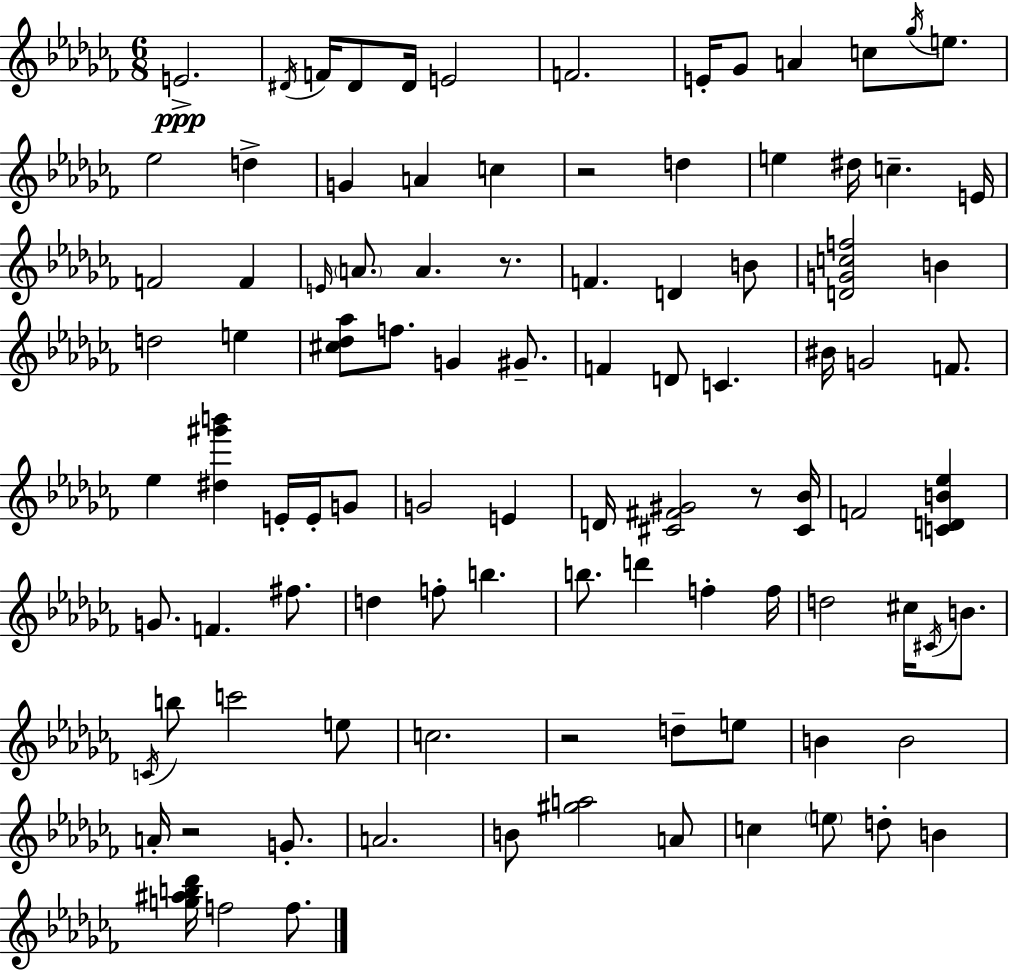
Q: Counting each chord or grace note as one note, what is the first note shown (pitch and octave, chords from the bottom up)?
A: E4